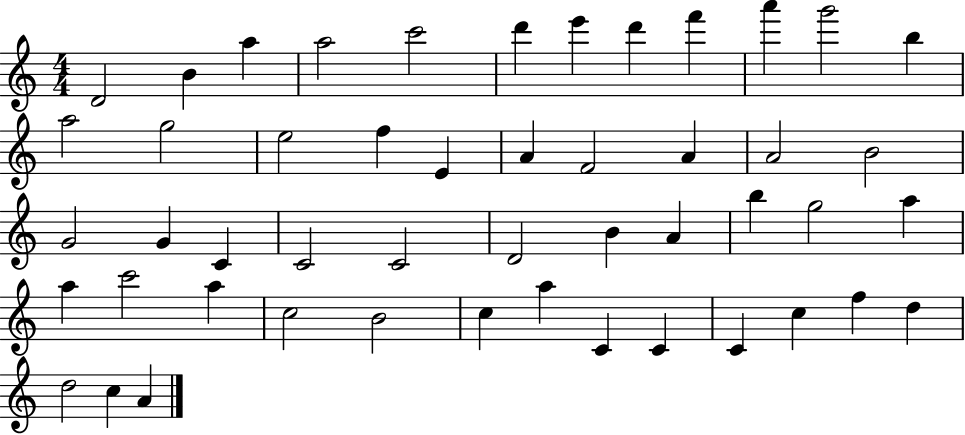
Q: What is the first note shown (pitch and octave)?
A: D4